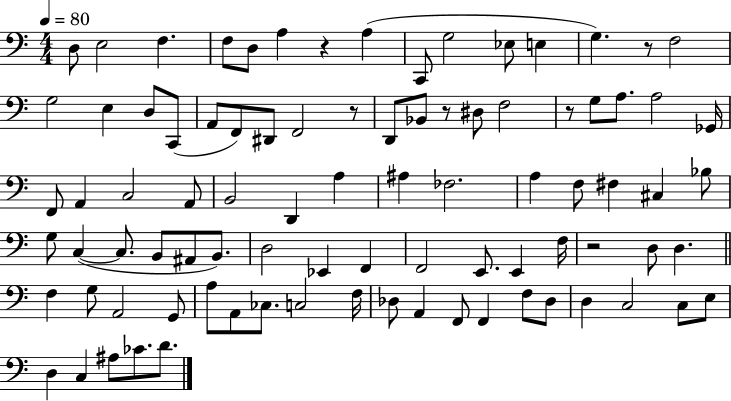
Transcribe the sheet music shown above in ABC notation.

X:1
T:
M:4/4
L:1/8
Q:1/4=80
K:C clef=bass
D, E,4 F,3 | F, D, A,2 z2 (A,2 | C,, G,4 _E, =E,2 | G,3) z F,4 |
G,4 E,2 D, (C,, | A,, F,,) ^D,, F,,4 z | D,, _B,, z ^D, F,4 | z G, A,3/2 A,4 _G,,/2 |
F,, A,,2 C,4 A,, | B,,4 D,,2 A,2 | ^A,2 _F,6 | A,2 F, ^F,2 ^C,2 _B, |
G, (C,2- C,3/2 B,, ^A,, B,,3/2) | D,4 _E,,2 F,,2 | F,,4 E,,3/2 E,,2 F,/2 | z4 D, D,3 ||
K:C clef=bass
F,2 G, A,,4 G,, | A, A,, _C,3/2 =C,4 F,/2 | _D, A,,2 F,, F,,2 F, _D, | D,2 C,4 C, E, |
D,2 C,2 ^A, _C3/2 D3/2 |]